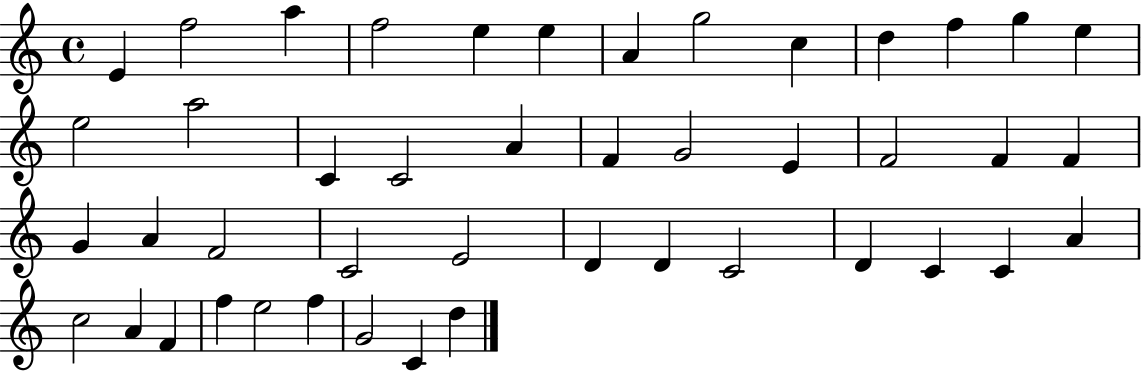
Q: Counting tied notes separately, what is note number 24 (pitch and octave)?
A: F4